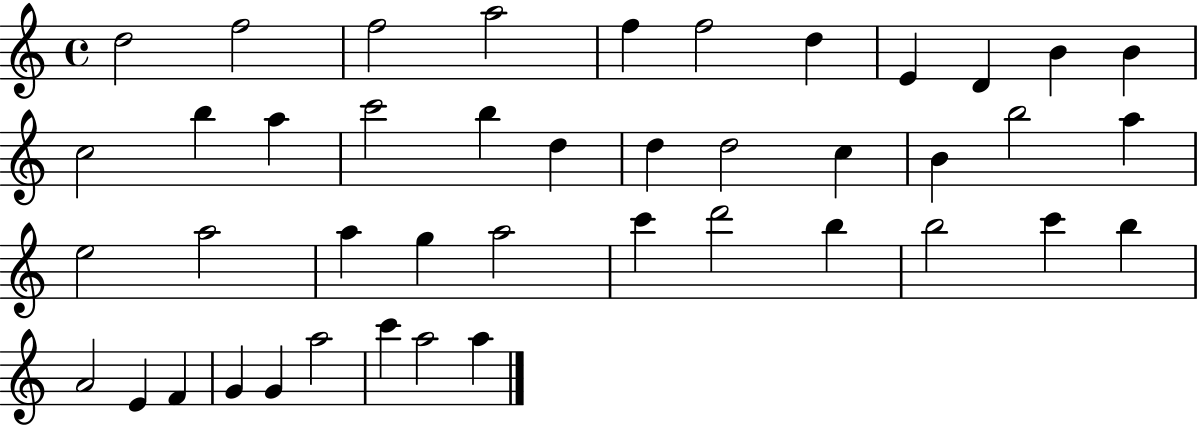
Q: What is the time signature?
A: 4/4